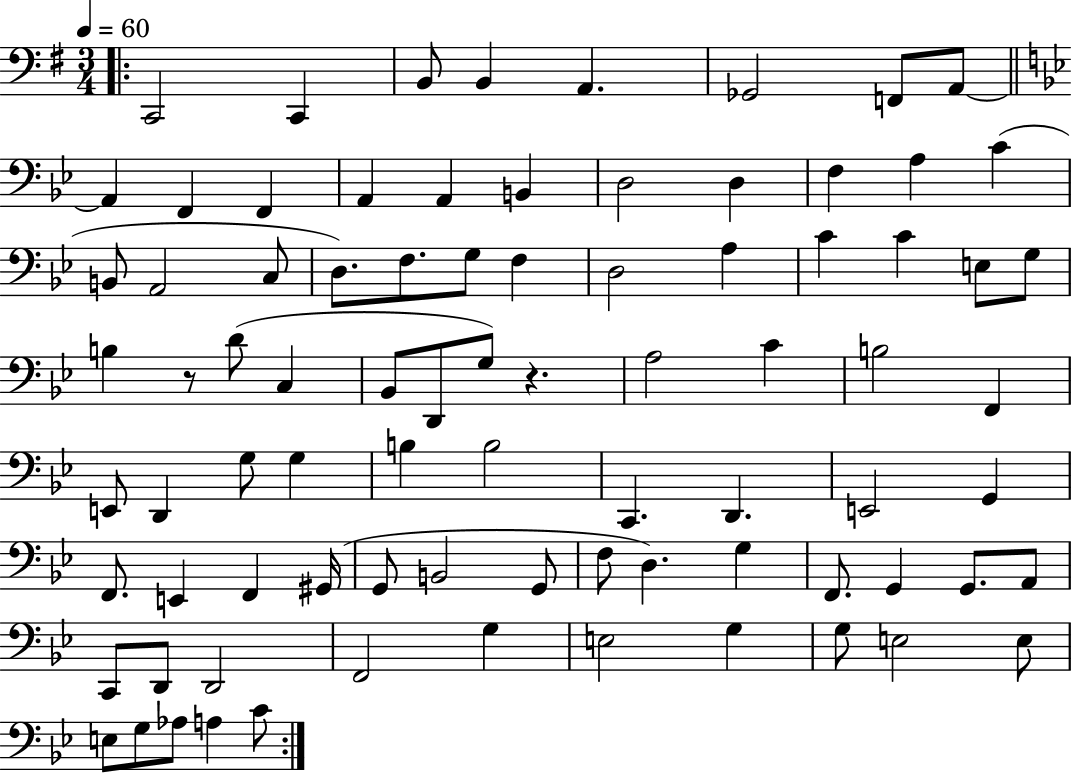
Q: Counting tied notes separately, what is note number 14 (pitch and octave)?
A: B2